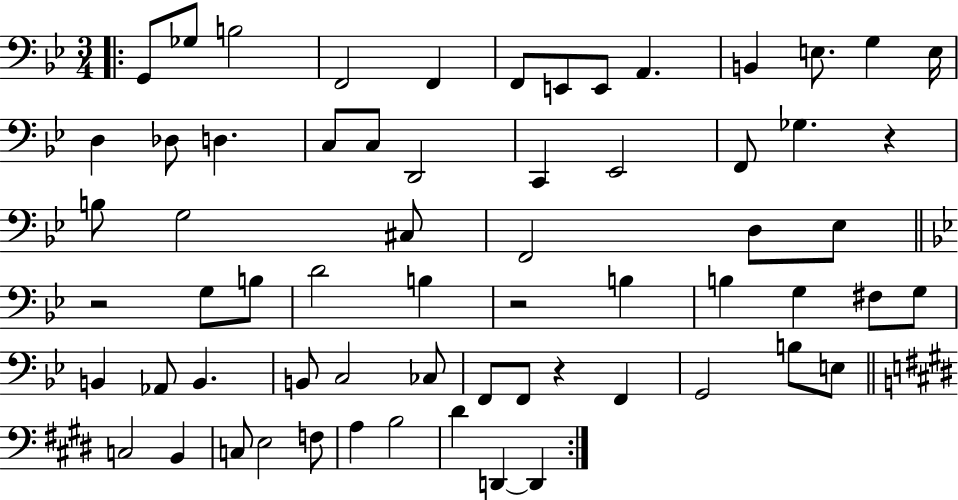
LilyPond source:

{
  \clef bass
  \numericTimeSignature
  \time 3/4
  \key bes \major
  \repeat volta 2 { \bar ".|:" g,8 ges8 b2 | f,2 f,4 | f,8 e,8 e,8 a,4. | b,4 e8. g4 e16 | \break d4 des8 d4. | c8 c8 d,2 | c,4 ees,2 | f,8 ges4. r4 | \break b8 g2 cis8 | f,2 d8 ees8 | \bar "||" \break \key bes \major r2 g8 b8 | d'2 b4 | r2 b4 | b4 g4 fis8 g8 | \break b,4 aes,8 b,4. | b,8 c2 ces8 | f,8 f,8 r4 f,4 | g,2 b8 e8 | \break \bar "||" \break \key e \major c2 b,4 | c8 e2 f8 | a4 b2 | dis'4 d,4~ d,4 | \break }
}